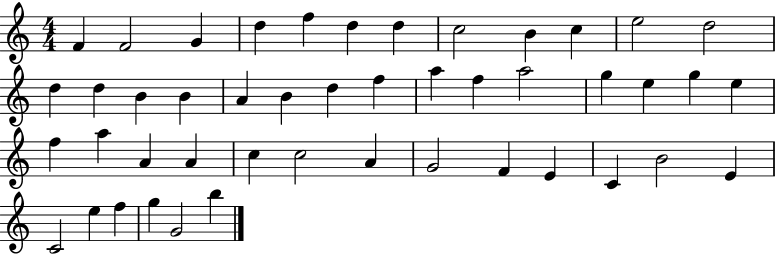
F4/q F4/h G4/q D5/q F5/q D5/q D5/q C5/h B4/q C5/q E5/h D5/h D5/q D5/q B4/q B4/q A4/q B4/q D5/q F5/q A5/q F5/q A5/h G5/q E5/q G5/q E5/q F5/q A5/q A4/q A4/q C5/q C5/h A4/q G4/h F4/q E4/q C4/q B4/h E4/q C4/h E5/q F5/q G5/q G4/h B5/q